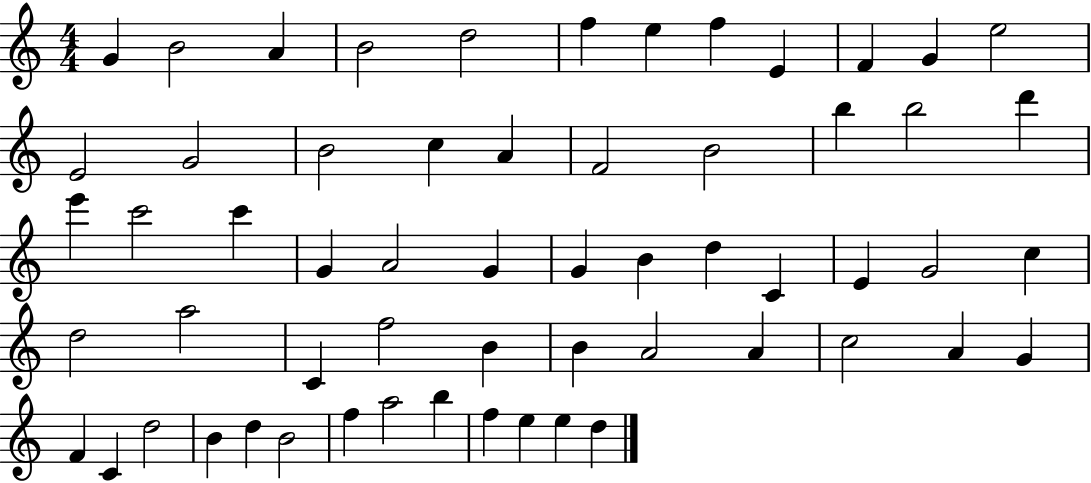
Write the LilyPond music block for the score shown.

{
  \clef treble
  \numericTimeSignature
  \time 4/4
  \key c \major
  g'4 b'2 a'4 | b'2 d''2 | f''4 e''4 f''4 e'4 | f'4 g'4 e''2 | \break e'2 g'2 | b'2 c''4 a'4 | f'2 b'2 | b''4 b''2 d'''4 | \break e'''4 c'''2 c'''4 | g'4 a'2 g'4 | g'4 b'4 d''4 c'4 | e'4 g'2 c''4 | \break d''2 a''2 | c'4 f''2 b'4 | b'4 a'2 a'4 | c''2 a'4 g'4 | \break f'4 c'4 d''2 | b'4 d''4 b'2 | f''4 a''2 b''4 | f''4 e''4 e''4 d''4 | \break \bar "|."
}